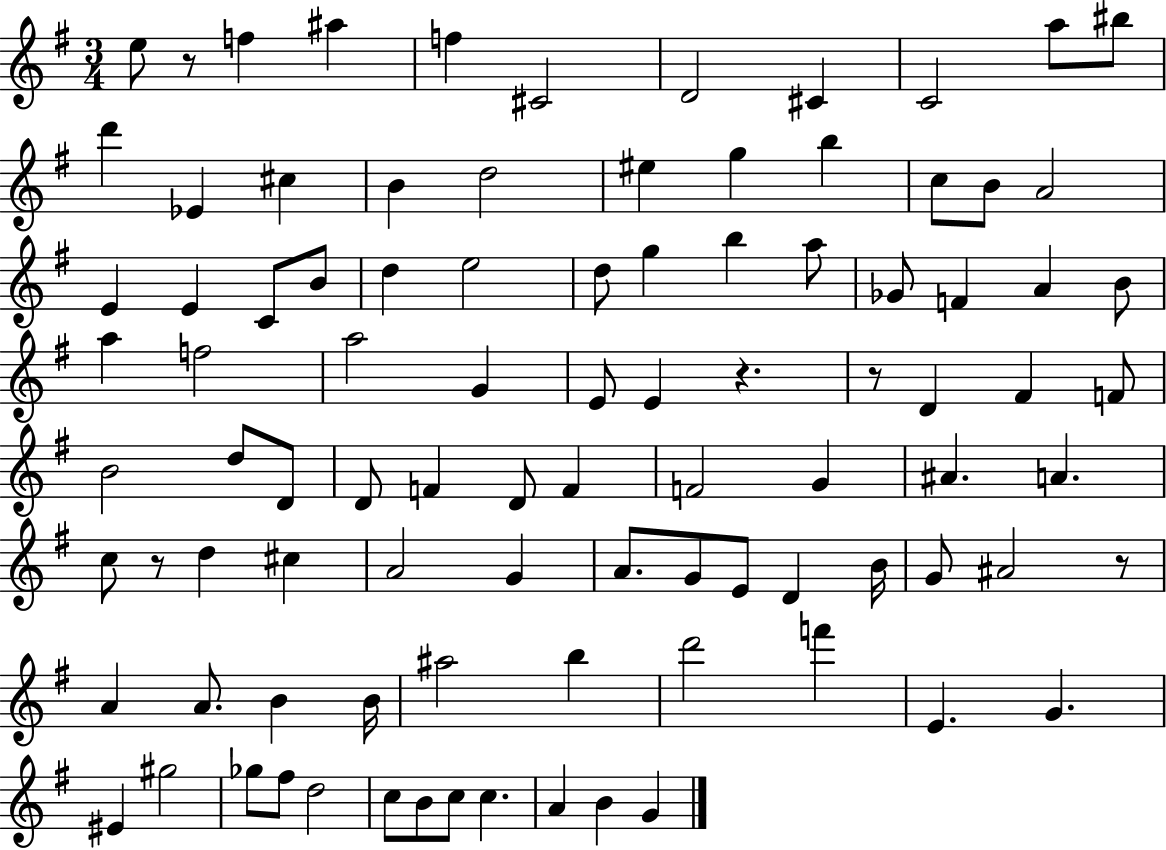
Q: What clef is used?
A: treble